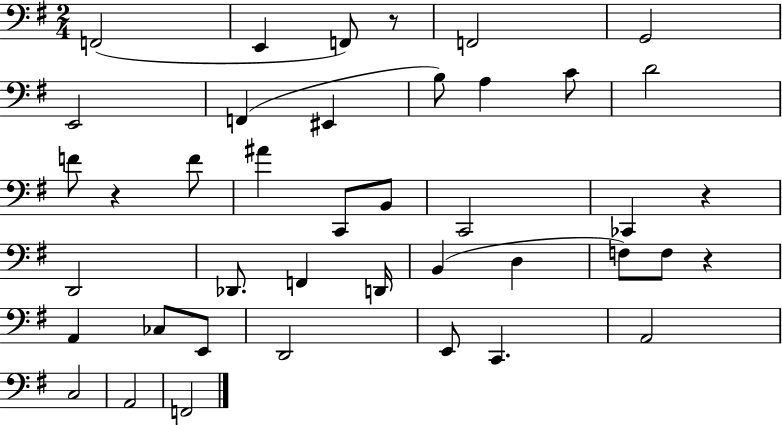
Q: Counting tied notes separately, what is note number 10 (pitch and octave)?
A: A3